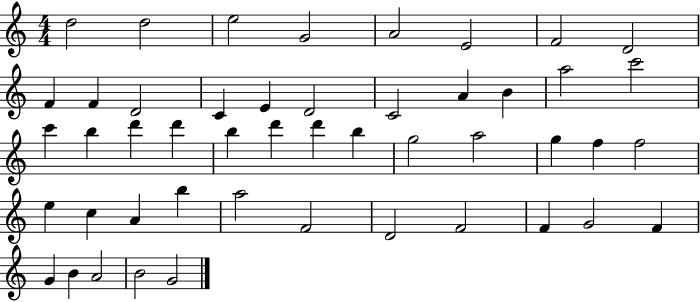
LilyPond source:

{
  \clef treble
  \numericTimeSignature
  \time 4/4
  \key c \major
  d''2 d''2 | e''2 g'2 | a'2 e'2 | f'2 d'2 | \break f'4 f'4 d'2 | c'4 e'4 d'2 | c'2 a'4 b'4 | a''2 c'''2 | \break c'''4 b''4 d'''4 d'''4 | b''4 d'''4 d'''4 b''4 | g''2 a''2 | g''4 f''4 f''2 | \break e''4 c''4 a'4 b''4 | a''2 f'2 | d'2 f'2 | f'4 g'2 f'4 | \break g'4 b'4 a'2 | b'2 g'2 | \bar "|."
}